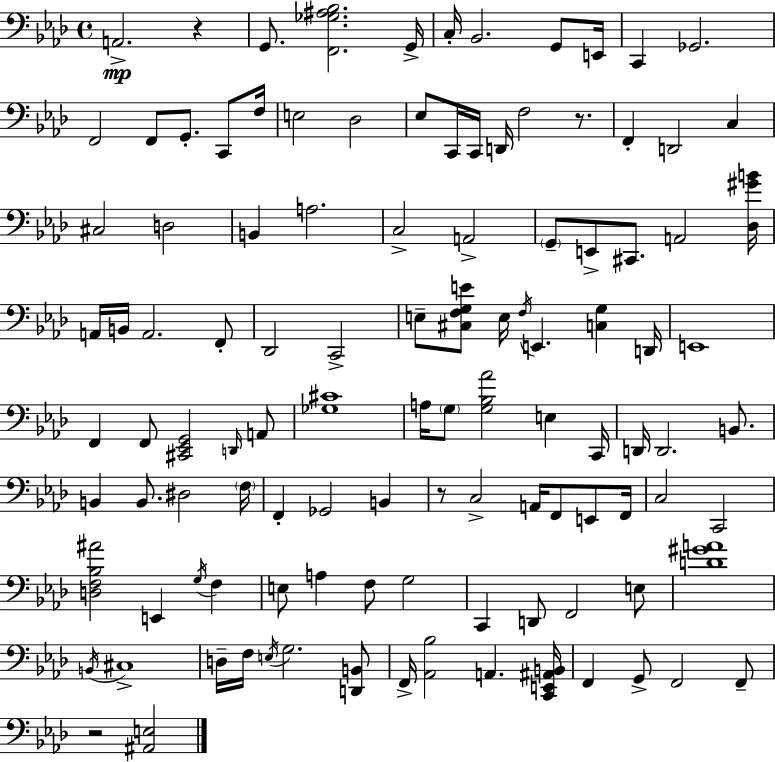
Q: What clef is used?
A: bass